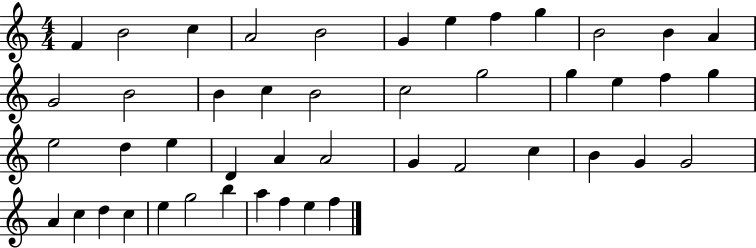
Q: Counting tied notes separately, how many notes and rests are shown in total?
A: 46